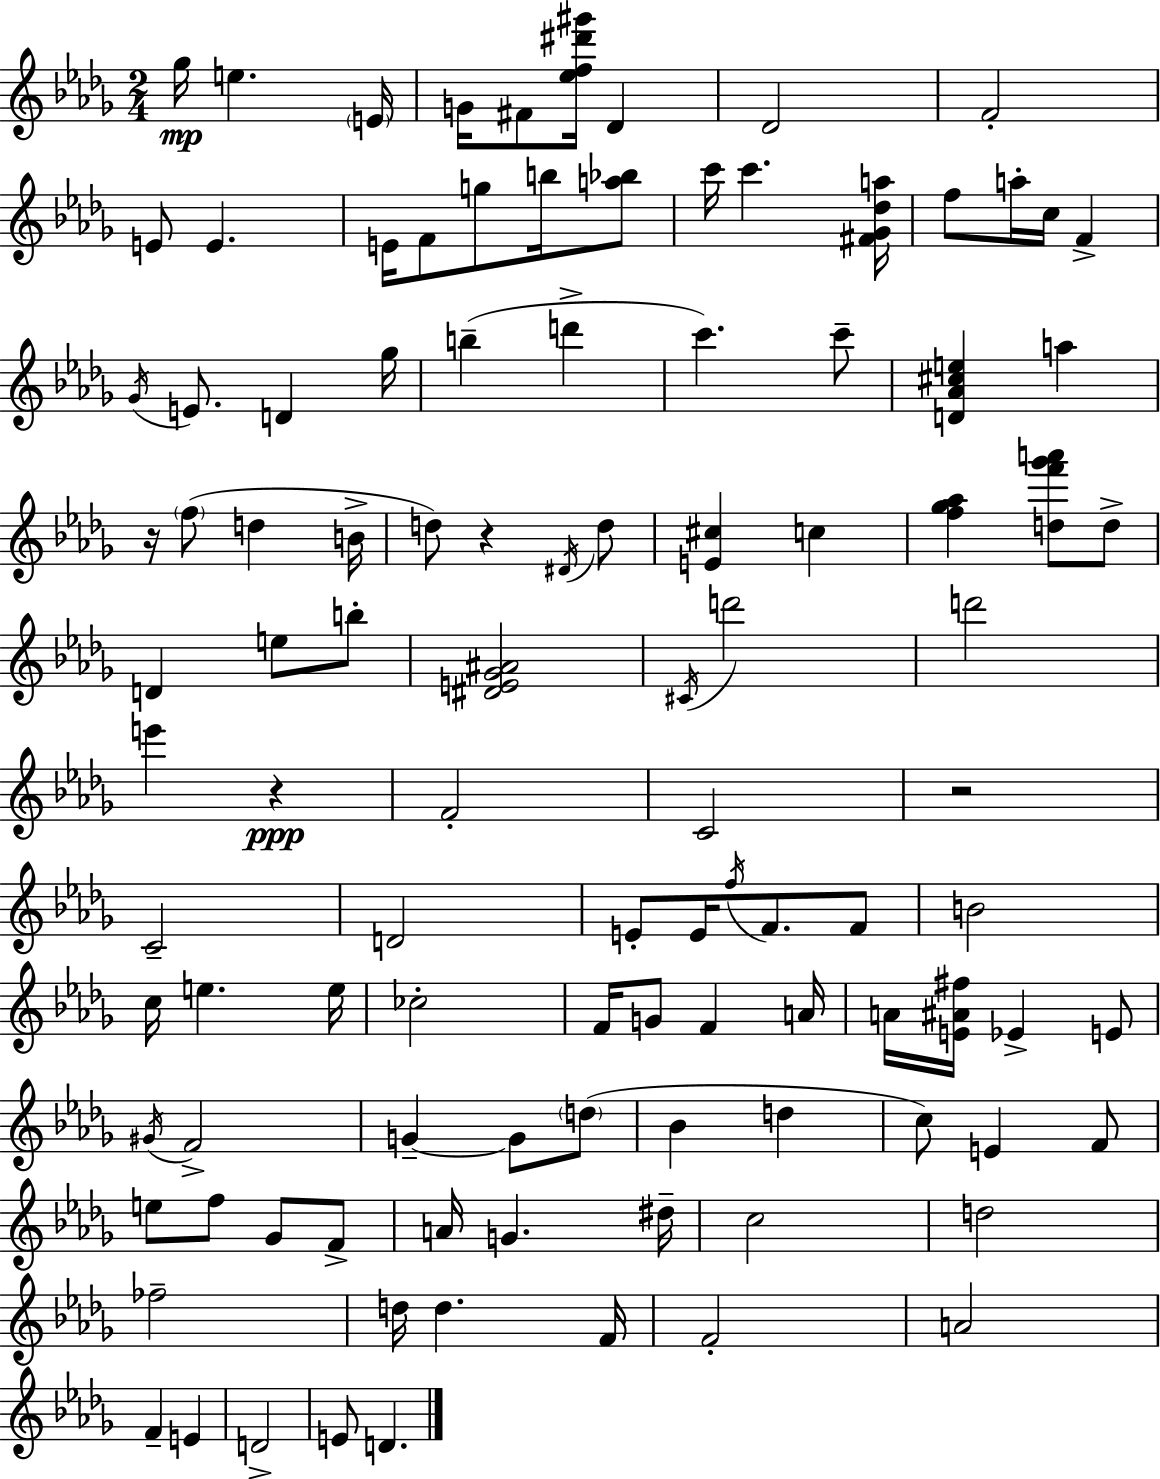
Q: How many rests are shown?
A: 4